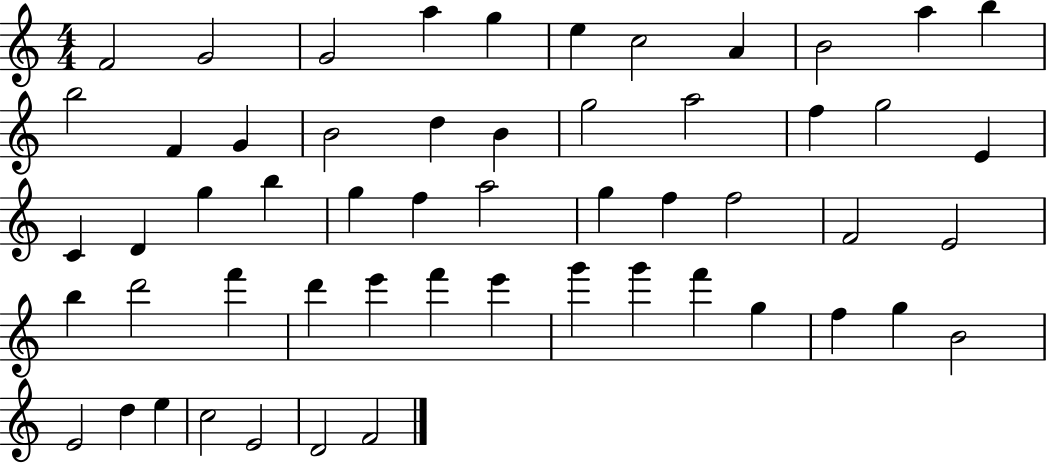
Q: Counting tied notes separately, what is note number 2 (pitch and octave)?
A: G4